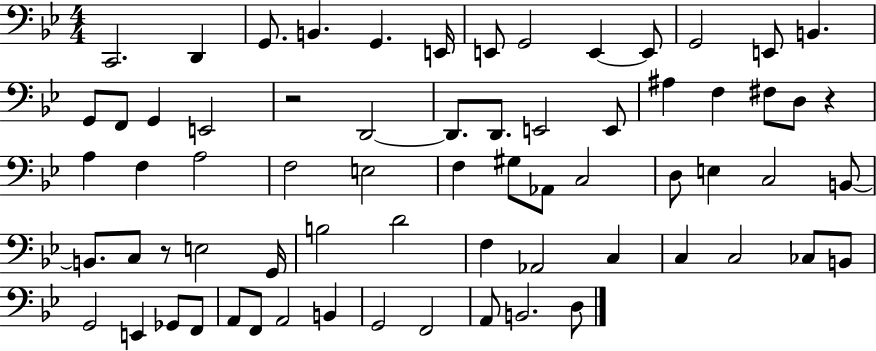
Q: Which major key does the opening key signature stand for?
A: Bb major